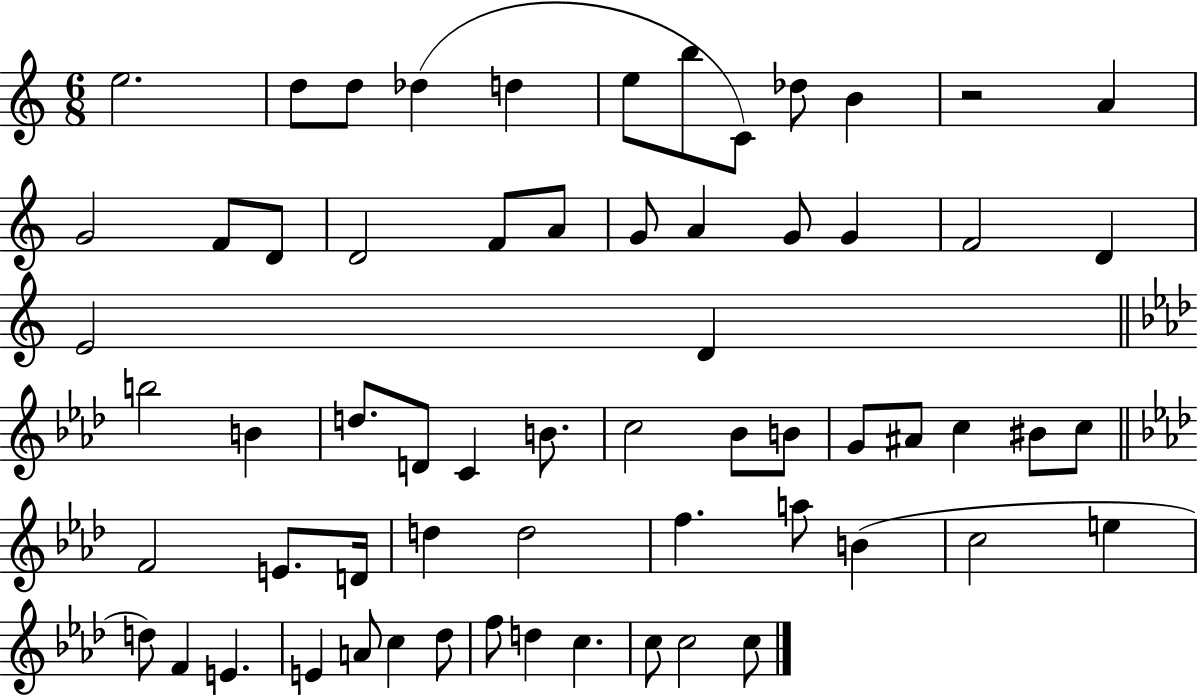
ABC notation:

X:1
T:
M:6/8
L:1/8
K:C
e6 | d d (_d2 =d2 | e b C) _d B2 | z4 A2 |
G4 F D | D4 F A | G A2 G G2 | F4 D2 |
E4 D2 ||
K:Ab
=b4 =B2 | =d3/2 =D C2 =B3/2 | c4 B =B | G ^A c2 ^B c ||
K:Fm
F4 =E3/2 =D/2 | =d2 =d4 | f3 =a (=B2 | c4 =e2 |
=d) F2 =E3 | =E2 =A c2 d | f =d2 c3 | c c4 c |]